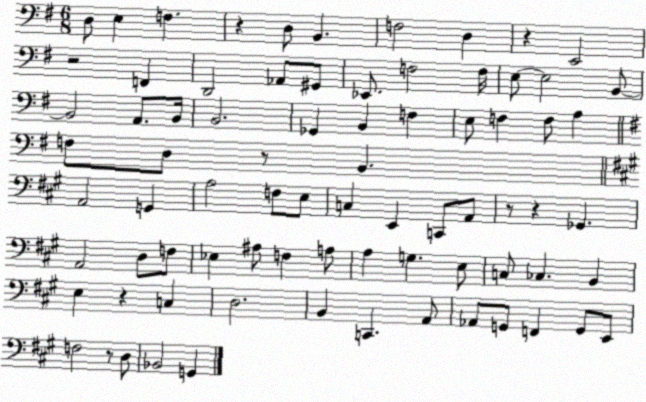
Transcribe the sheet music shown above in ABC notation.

X:1
T:
M:6/8
L:1/8
K:G clef=bass
D, E,2 =F,3 | z2 D, B,,3 | =F,4 D,2 | z2 E,,4 |
z4 =F,,2 | D,,4 _A,, ^G,, | _E,,3/2 =F,4 =F,/2 | E,- E,4 B,,- |
B,,4 A,,3/2 B,,/2 | B,,6 | _G,,2 B,,2 =F,2 | E, =F,2 =F, A,2 ||
K:G clef=bass
=F, D, z B,,3 ||
K:A clef=bass
A,,4 =G,,2 | A,4 =F, E, | =C,2 E,,2 =C,, A,, | z z2 _G,,3 |
A,,4 D, =F, | _E,2 ^A, =F,2 =A, | A,2 =G,3 E, | =C, _C,3 B,,2 |
E,2 z2 =C,2 | D,6 | B,,2 =C,,3 A,, | _A,, =G,, =F,,2 =G,, E,, |
=F,4 z D, | _B,,4 =G,,2 |]